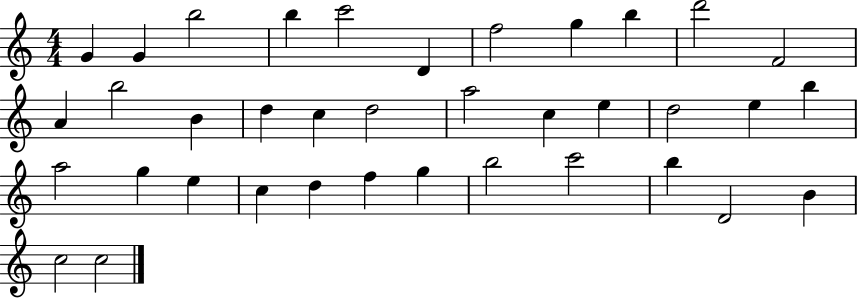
{
  \clef treble
  \numericTimeSignature
  \time 4/4
  \key c \major
  g'4 g'4 b''2 | b''4 c'''2 d'4 | f''2 g''4 b''4 | d'''2 f'2 | \break a'4 b''2 b'4 | d''4 c''4 d''2 | a''2 c''4 e''4 | d''2 e''4 b''4 | \break a''2 g''4 e''4 | c''4 d''4 f''4 g''4 | b''2 c'''2 | b''4 d'2 b'4 | \break c''2 c''2 | \bar "|."
}